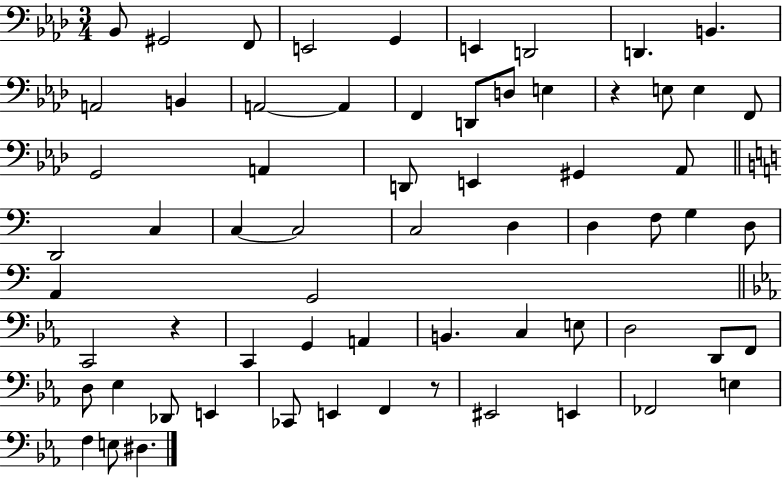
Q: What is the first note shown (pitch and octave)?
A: Bb2